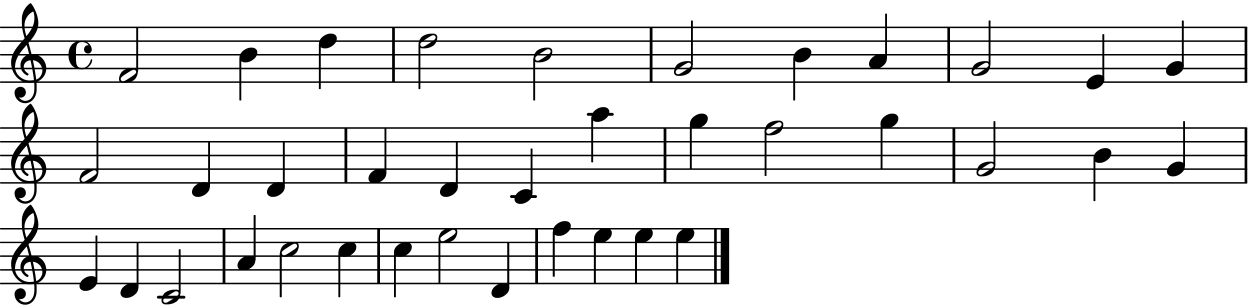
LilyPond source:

{
  \clef treble
  \time 4/4
  \defaultTimeSignature
  \key c \major
  f'2 b'4 d''4 | d''2 b'2 | g'2 b'4 a'4 | g'2 e'4 g'4 | \break f'2 d'4 d'4 | f'4 d'4 c'4 a''4 | g''4 f''2 g''4 | g'2 b'4 g'4 | \break e'4 d'4 c'2 | a'4 c''2 c''4 | c''4 e''2 d'4 | f''4 e''4 e''4 e''4 | \break \bar "|."
}